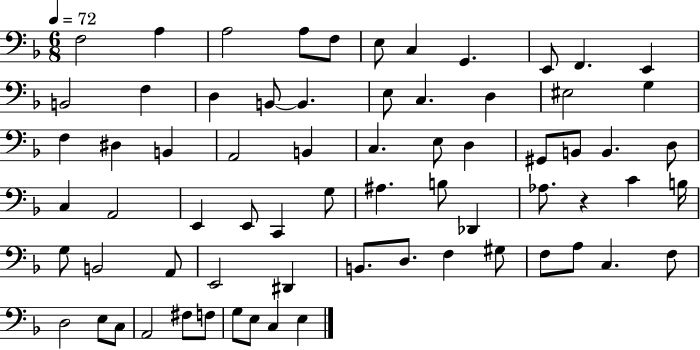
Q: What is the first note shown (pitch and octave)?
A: F3